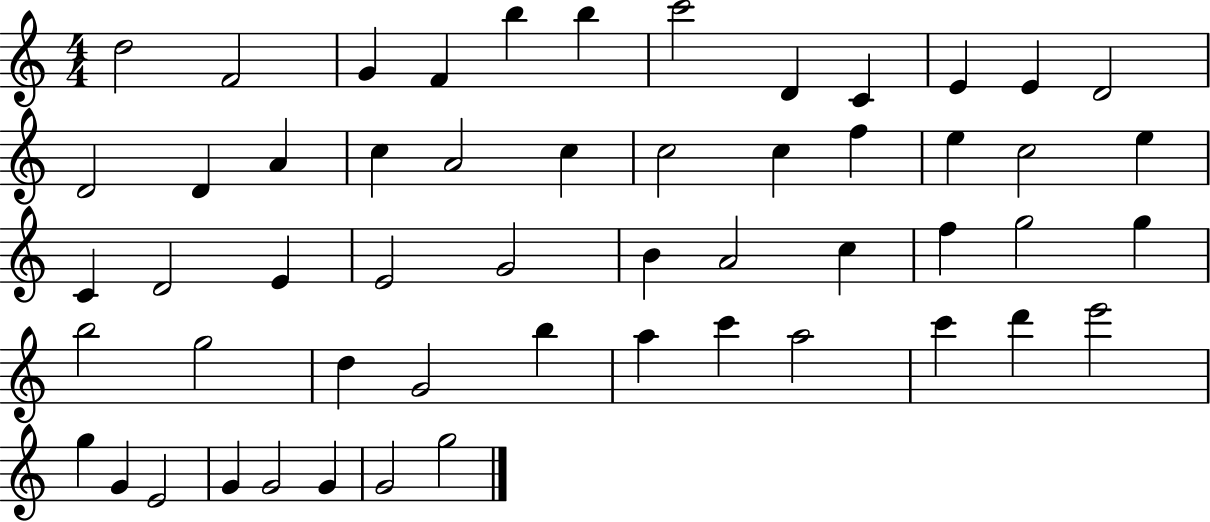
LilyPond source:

{
  \clef treble
  \numericTimeSignature
  \time 4/4
  \key c \major
  d''2 f'2 | g'4 f'4 b''4 b''4 | c'''2 d'4 c'4 | e'4 e'4 d'2 | \break d'2 d'4 a'4 | c''4 a'2 c''4 | c''2 c''4 f''4 | e''4 c''2 e''4 | \break c'4 d'2 e'4 | e'2 g'2 | b'4 a'2 c''4 | f''4 g''2 g''4 | \break b''2 g''2 | d''4 g'2 b''4 | a''4 c'''4 a''2 | c'''4 d'''4 e'''2 | \break g''4 g'4 e'2 | g'4 g'2 g'4 | g'2 g''2 | \bar "|."
}